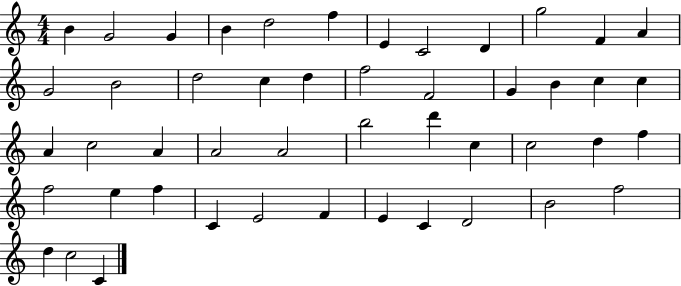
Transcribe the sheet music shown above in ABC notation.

X:1
T:
M:4/4
L:1/8
K:C
B2 G4 G2 | B2 d4 f2 | E2 C4 D2 | g4 F2 A2 |
G4 B4 | d4 c2 d2 | f4 F4 | G2 B2 c2 c2 |
A2 c4 A2 | A4 A4 | b4 d'2 c2 | c4 d2 f2 |
f4 e2 f2 | C2 E4 F2 | E2 C2 D4 | B4 f4 |
d2 c4 C2 |]